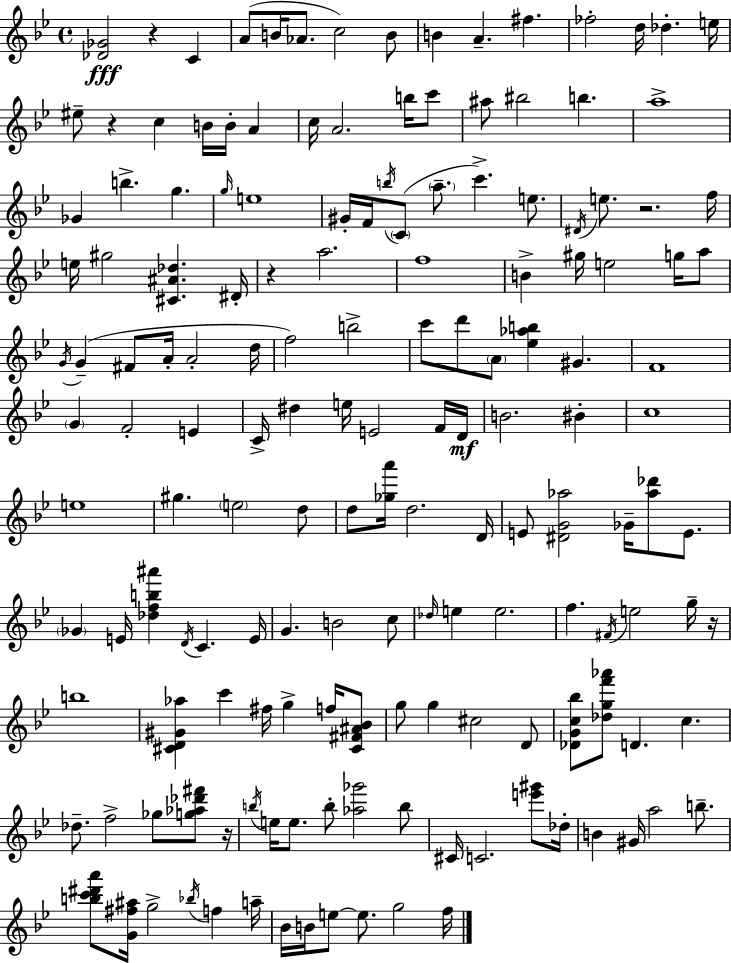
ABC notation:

X:1
T:
M:C
L:1/8
K:Gm
!fff![_D_G]4 z2 C2 | (A =B/2 _A3/2 c4) =B | =B2 !tenuto!A3 ^f3 | ._f4 d/2 ._d3 =e/2 |
!tenuto!^e z2 c2 =B/2 .=B/2 A2 | c/2 A6 =b/2 c' | ^a ^b4 =b3 | !accent!a8 |
_G2 !accent!=b3 =g3 | {g/2} =e8 | .^G/2 F/2 {/=b/2} (C !tenuto!a3/2 !accent!c'3) =e3/2 | {/^D/2} =e3/2 z6 f/2 |
=e/2 ^g4 [^C^A_d]3 .^D/2 | z2 a6 | f8 | !accent!=B2 ^g/2 =e4 =g/2 a |
{/G/2} (!tenuto!G2 ^F .A/2 .A4 d/2 | f4) !accent!=b4 | c' d' A [e_a=b]2 ^G3 | F8 |
G2 .F4 =E2 | !accent!C/2 ^d2 =e/2 =E4 F/2 !mf!=D/2 | =B6 .^B2 | c8 |
=e8 | ^g3 =e4 d | d [_ga']/2 d6 D/2 | =E [^DG_a]4 !tenuto!_G/2 [_a_d'] =E3/2 |
_G2 =E/2 [_df=b^a']2 {/=D/2} C3 =E/2 | G3 =B4 c | {_d/2} =e2 =e6 | f3 {/^F/2} =e4 !tenuto!g/2 z/2 |
=b8 | [^CD^G_a]2 =c'2 ^f/2 !accent!=g2 =f/2 [^C^F^AB] | g g2 ^c4 D | [_DGcb] [_dgf'_a'] =D3 c3 |
!tenuto!_d3/2 !accent!f4 _g [=g_a_d'^f'] z/2 | {/=b/2} =e/2 =e3/2 .=b [_a_g']4 =b | ^C/2 =C6 [=e'^g'] ._d/2 | =B2 ^G/2 a4 !tenuto!=b3/2 |
[=bc'^d'a'] [G^f^a]/2 !accent!g4 {/_b/2} =f2 !tenuto!=a/2 | B/2 =B/2 =e- =e3/2 g4 f/2 |]